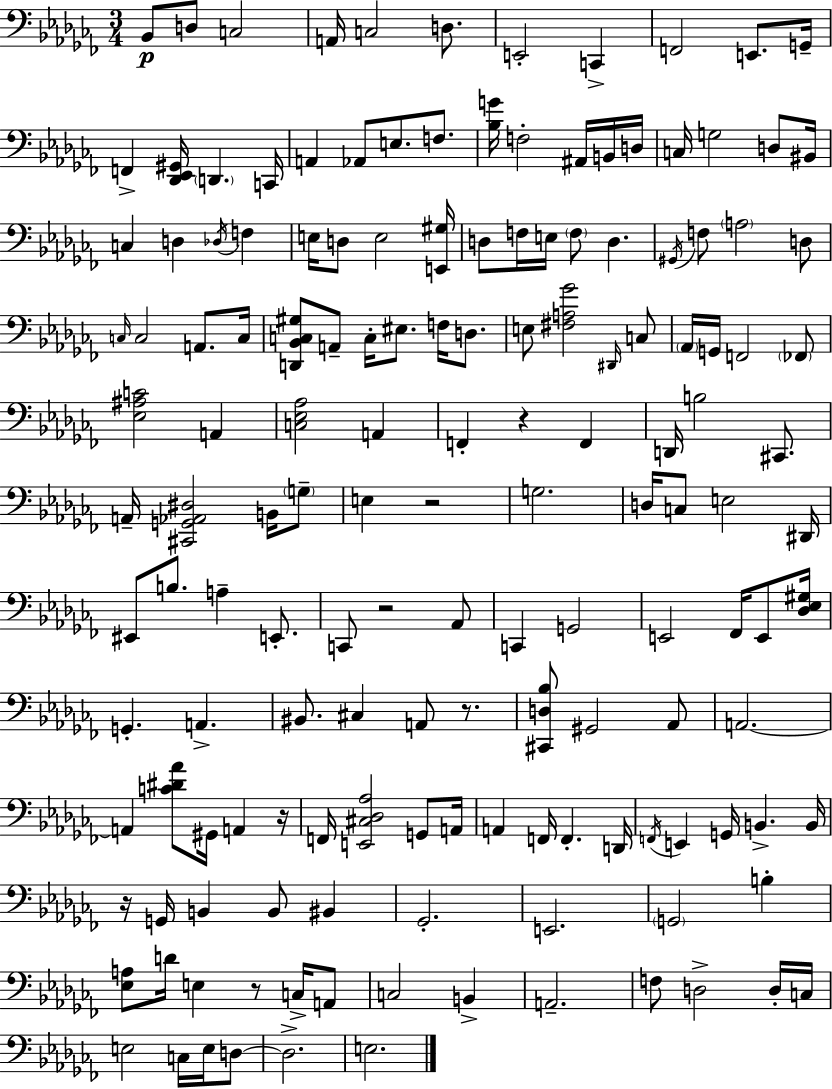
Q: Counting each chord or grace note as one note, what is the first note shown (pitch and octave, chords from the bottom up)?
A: Bb2